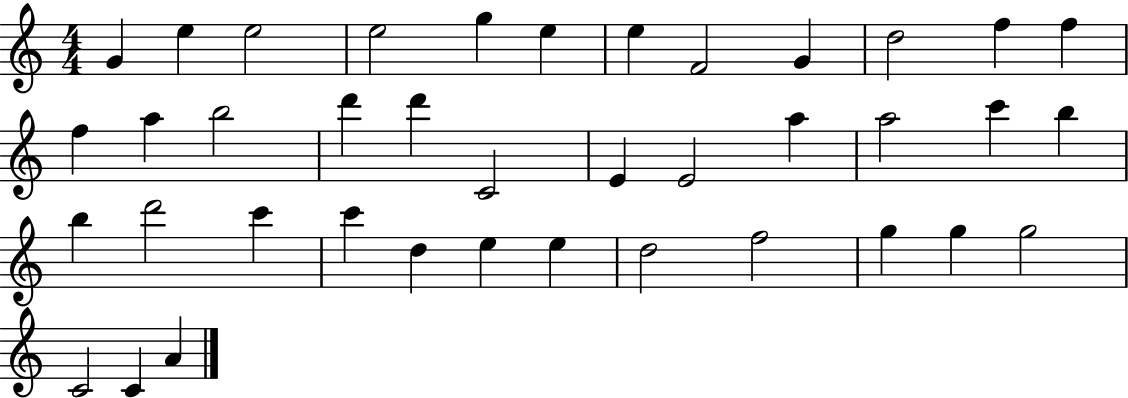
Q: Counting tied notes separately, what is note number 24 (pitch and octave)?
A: B5